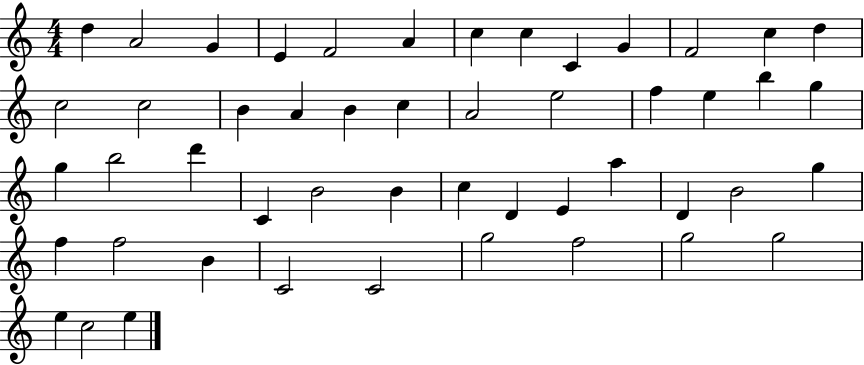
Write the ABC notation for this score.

X:1
T:
M:4/4
L:1/8
K:C
d2 A4 G2 | E2 F4 A2 | c2 c2 C2 G2 | F4 c2 d2 |
c4 c4 | B2 A2 B2 c2 | A4 e4 | f2 e2 b2 g2 |
g2 b4 d'2 | C2 B4 B2 | c2 D2 E2 a2 | D2 B4 g2 |
f2 f4 B2 | C4 C4 | g4 f4 | g4 g4 |
e2 c4 e2 |]